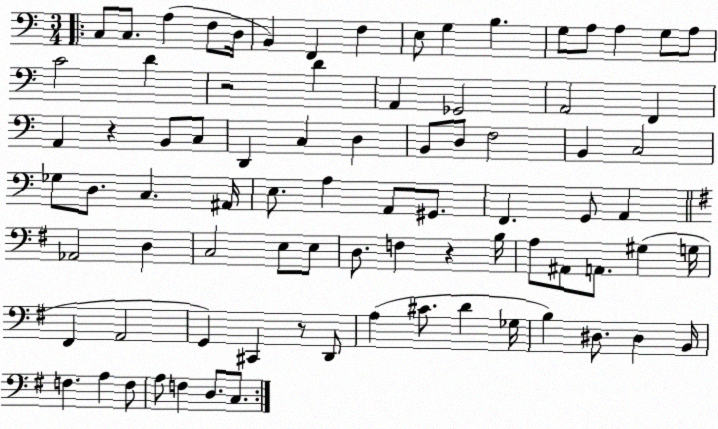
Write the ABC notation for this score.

X:1
T:
M:3/4
L:1/8
K:C clef=bass
|: C, C,3/2 (A,2 F, D,/2 | B,,2) F,,2 F,2 | E, G,2 B,3 | G, A, A,2 G, A, |
C4 D2 | z4 D2 | A,,2 _G,,4 | A,,4 F,,2 |
A,,2 z2 B,, C, | D,,2 C,2 D,2 | B,, D, F,4 | B,,2 C,4 |
_G, D,3/2 C,3 ^A,,/2 | E,3/2 A,2 A,, ^G,,3/2 | F,,3 G,, A,,2 ||
K:Em clef=bass
_A,,4 D,2 | C,4 E, E, | D,3/2 =F,2 z2 B,/2 | A, ^A,, =A,,3/2 (^G,2 =G,/2 |
F,,2 A,,4 | G,,2) ^C,,2 z D,, | (A,2 ^C3/2 D2 _G,/2 | B,2) ^D,3/2 ^D,2 B,,/2 |
=F,3 A,2 =F, | A, =F,2 D,3/2 C,3/2 :|